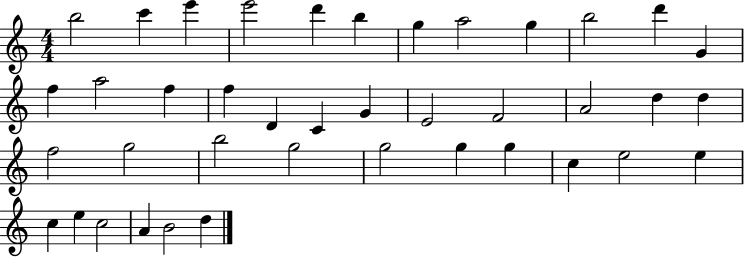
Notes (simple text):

B5/h C6/q E6/q E6/h D6/q B5/q G5/q A5/h G5/q B5/h D6/q G4/q F5/q A5/h F5/q F5/q D4/q C4/q G4/q E4/h F4/h A4/h D5/q D5/q F5/h G5/h B5/h G5/h G5/h G5/q G5/q C5/q E5/h E5/q C5/q E5/q C5/h A4/q B4/h D5/q